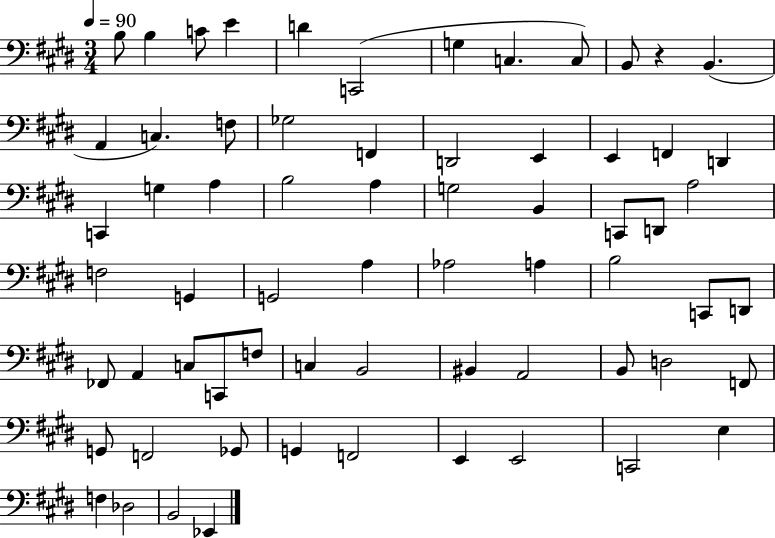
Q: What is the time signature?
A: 3/4